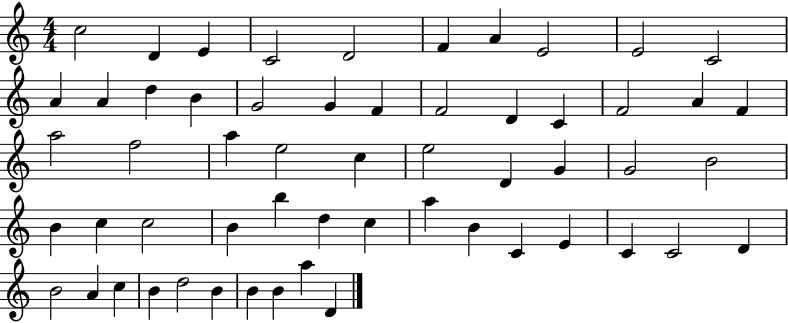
{
  \clef treble
  \numericTimeSignature
  \time 4/4
  \key c \major
  c''2 d'4 e'4 | c'2 d'2 | f'4 a'4 e'2 | e'2 c'2 | \break a'4 a'4 d''4 b'4 | g'2 g'4 f'4 | f'2 d'4 c'4 | f'2 a'4 f'4 | \break a''2 f''2 | a''4 e''2 c''4 | e''2 d'4 g'4 | g'2 b'2 | \break b'4 c''4 c''2 | b'4 b''4 d''4 c''4 | a''4 b'4 c'4 e'4 | c'4 c'2 d'4 | \break b'2 a'4 c''4 | b'4 d''2 b'4 | b'4 b'4 a''4 d'4 | \bar "|."
}